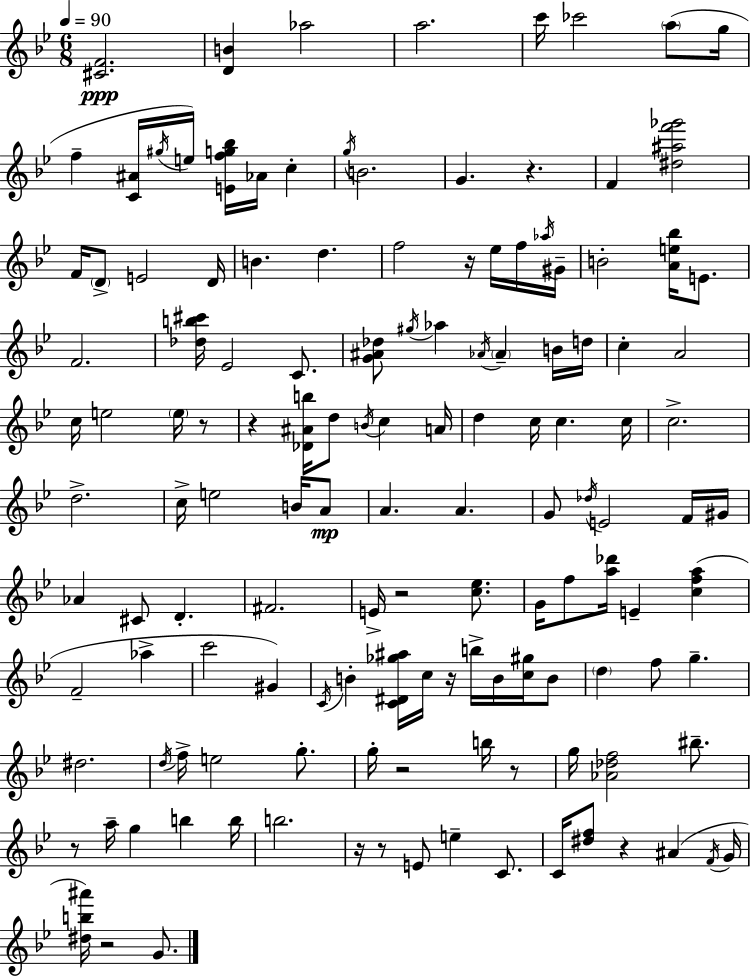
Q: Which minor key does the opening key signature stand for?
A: G minor